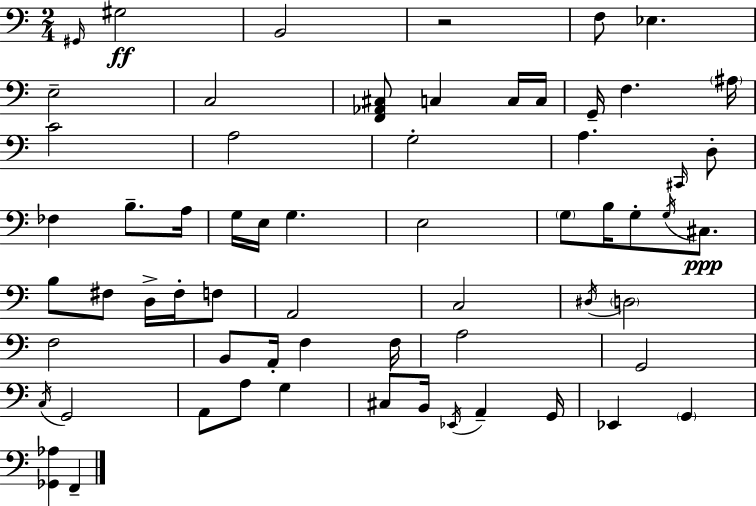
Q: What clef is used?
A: bass